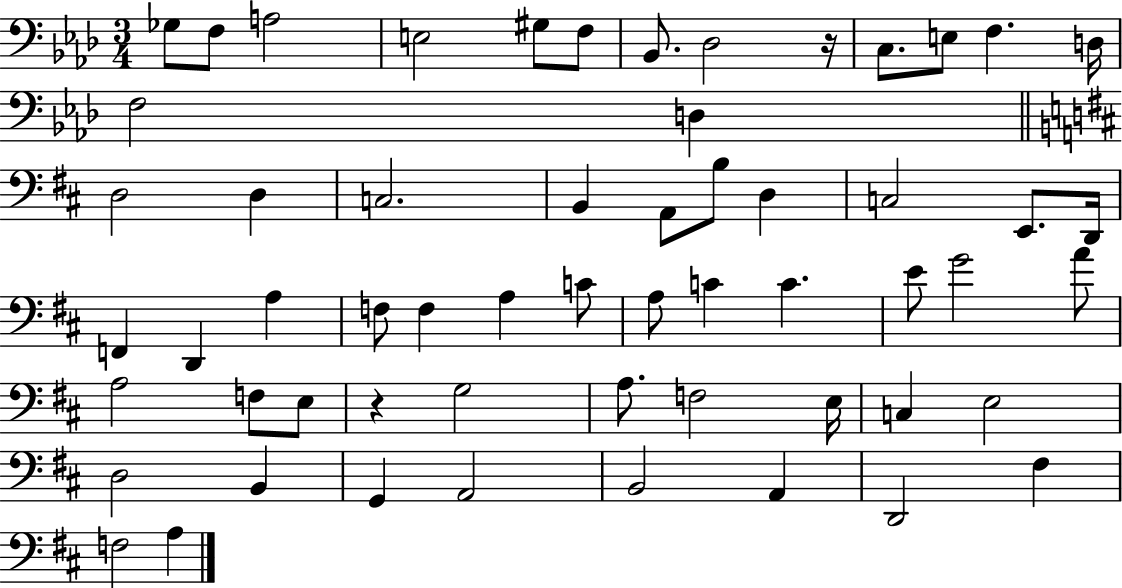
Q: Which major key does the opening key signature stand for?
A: Ab major